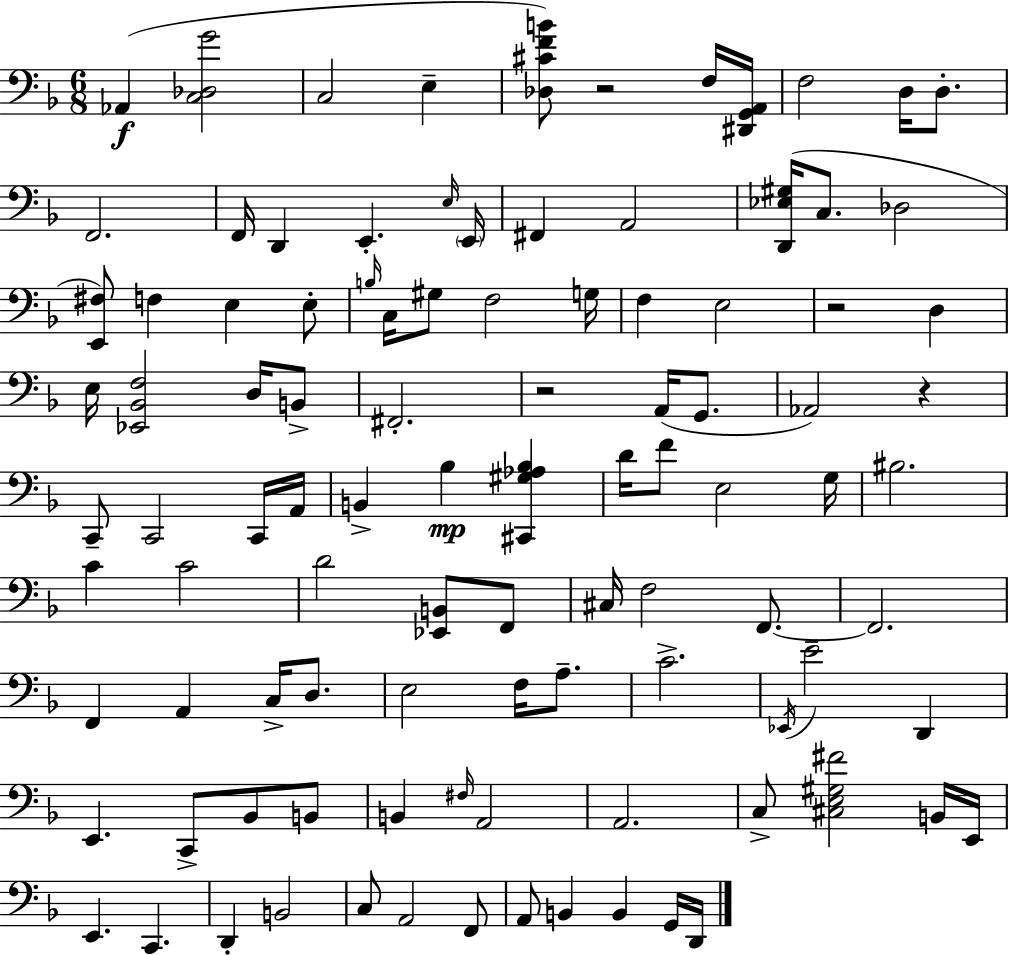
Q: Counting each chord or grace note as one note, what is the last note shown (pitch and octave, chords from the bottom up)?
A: D2